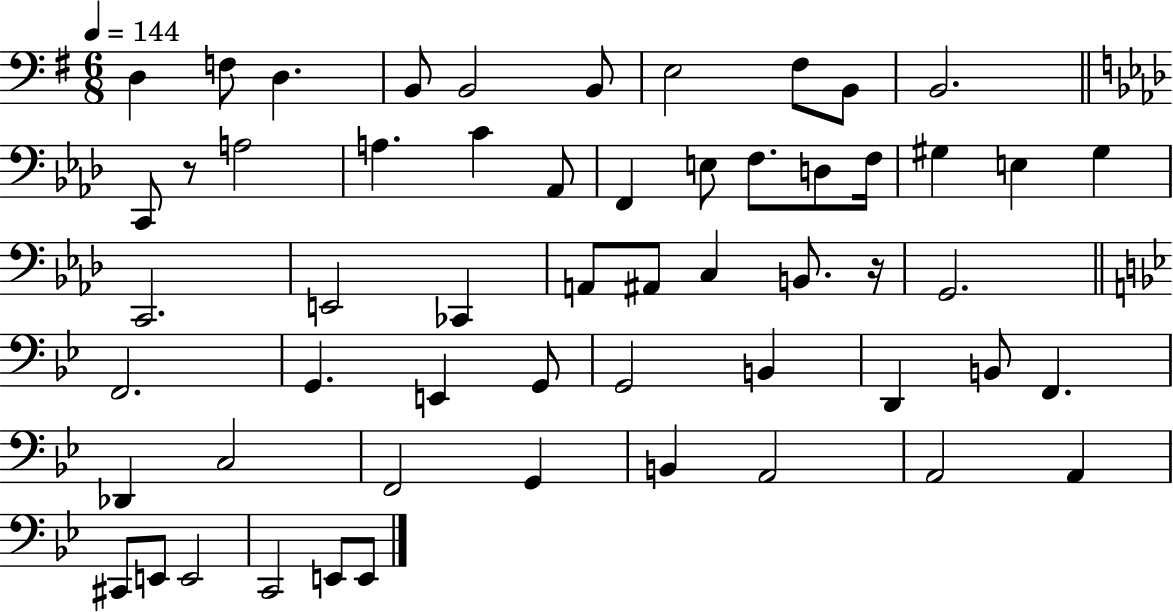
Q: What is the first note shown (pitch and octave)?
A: D3